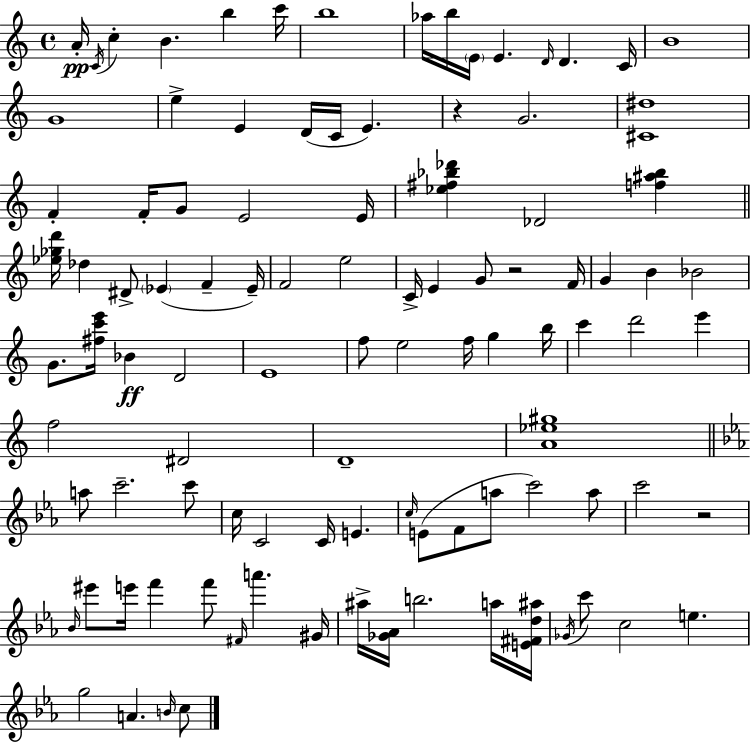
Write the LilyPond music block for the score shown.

{
  \clef treble
  \time 4/4
  \defaultTimeSignature
  \key c \major
  a'16-.\pp \acciaccatura { c'16 } c''4-. b'4. b''4 c'''16 | b''1 | aes''16 b''16 \parenthesize e'16 e'4. \grace { d'16 } d'4. c'16 | b'1 | \break g'1 | e''4-> e'4 d'16( c'16 e'4.) | r4 g'2. | <cis' dis''>1 | \break f'4-. f'16-. g'8 e'2 e'16 | <ees'' fis'' bes'' des'''>4 des'2 <f'' ais'' bes''>4 | \bar "||" \break \key a \minor <ees'' ges'' d'''>16 des''4 dis'8-> \parenthesize ees'4( f'4-- ees'16--) | f'2 e''2 | c'16-> e'4 g'8 r2 f'16 | g'4 b'4 bes'2 | \break g'8. <fis'' c''' e'''>16 bes'4\ff d'2 | e'1 | f''8 e''2 f''16 g''4 b''16 | c'''4 d'''2 e'''4 | \break f''2 dis'2 | d'1-- | <a' ees'' gis''>1 | \bar "||" \break \key ees \major a''8 c'''2.-- c'''8 | c''16 c'2 c'16 e'4. | \grace { c''16 }( e'8 f'8 a''8 c'''2) a''8 | c'''2 r2 | \break \grace { bes'16 } eis'''8 e'''16 f'''4 f'''8 \grace { fis'16 } a'''4. gis'16 | ais''16-> <ges' aes'>16 b''2. a''16 <e' fis' d'' ais''>16 | \acciaccatura { ges'16 } c'''8 c''2 e''4. | g''2 a'4. \grace { b'16 } c''8 | \break \bar "|."
}